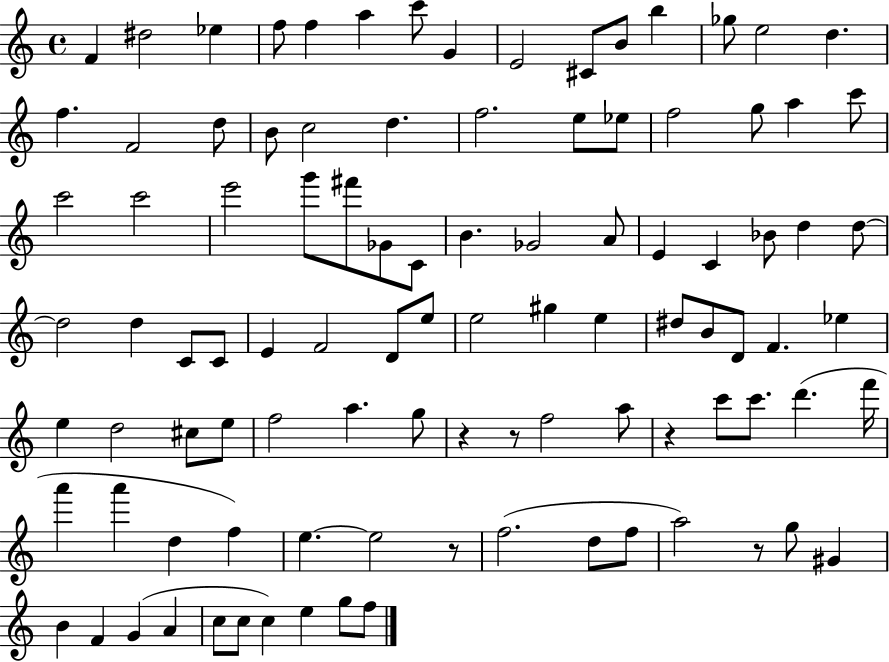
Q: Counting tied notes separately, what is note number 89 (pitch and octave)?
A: C5